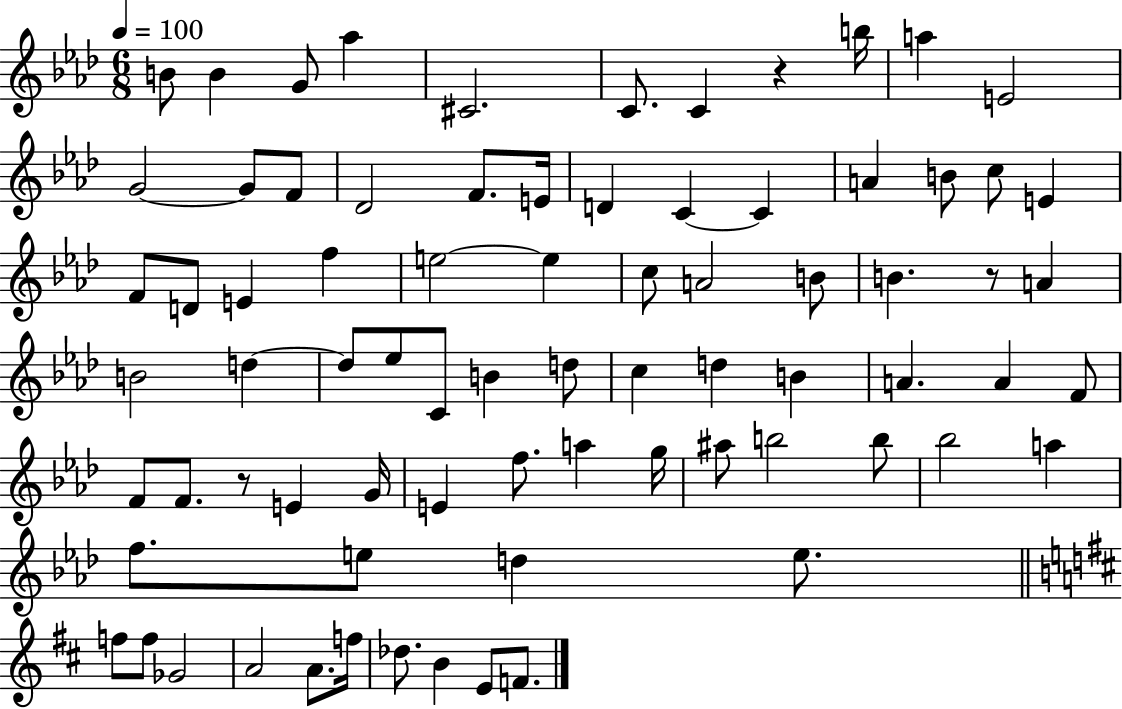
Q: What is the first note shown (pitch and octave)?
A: B4